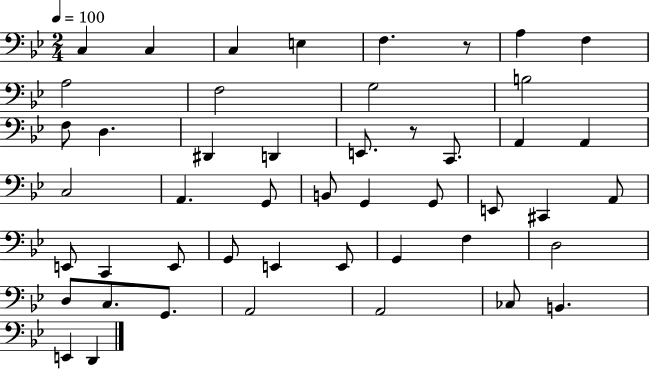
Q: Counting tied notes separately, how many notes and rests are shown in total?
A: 48